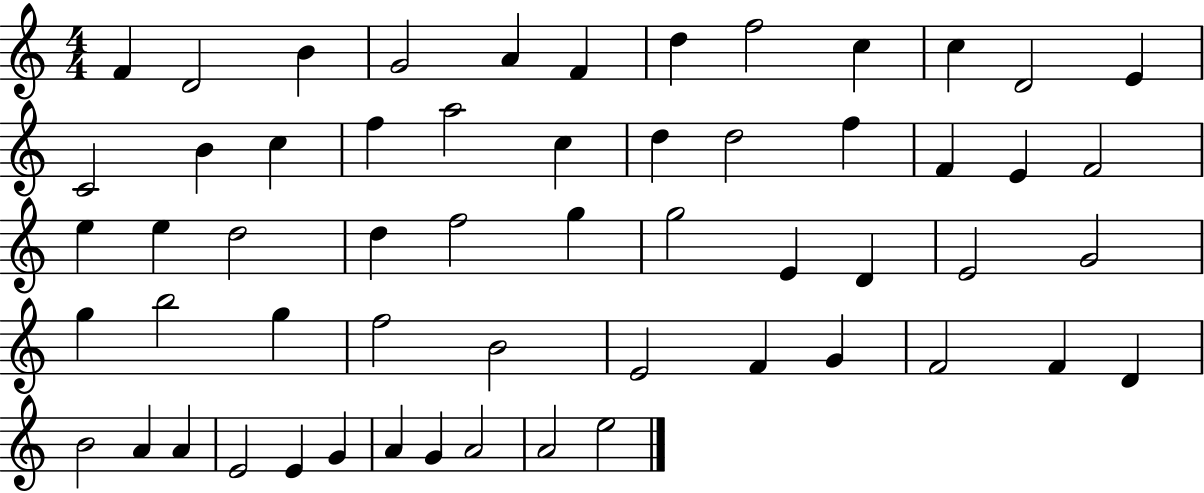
{
  \clef treble
  \numericTimeSignature
  \time 4/4
  \key c \major
  f'4 d'2 b'4 | g'2 a'4 f'4 | d''4 f''2 c''4 | c''4 d'2 e'4 | \break c'2 b'4 c''4 | f''4 a''2 c''4 | d''4 d''2 f''4 | f'4 e'4 f'2 | \break e''4 e''4 d''2 | d''4 f''2 g''4 | g''2 e'4 d'4 | e'2 g'2 | \break g''4 b''2 g''4 | f''2 b'2 | e'2 f'4 g'4 | f'2 f'4 d'4 | \break b'2 a'4 a'4 | e'2 e'4 g'4 | a'4 g'4 a'2 | a'2 e''2 | \break \bar "|."
}